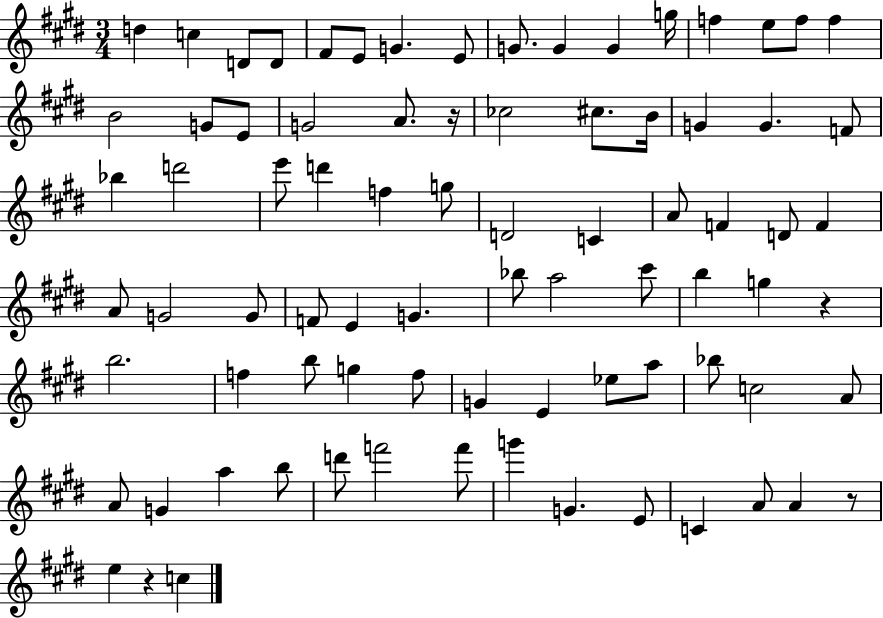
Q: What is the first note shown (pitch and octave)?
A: D5